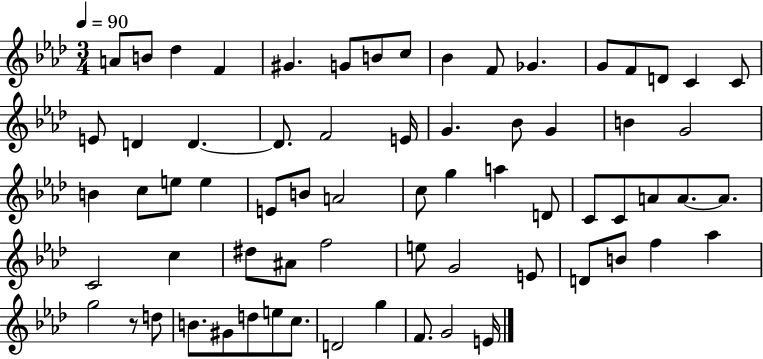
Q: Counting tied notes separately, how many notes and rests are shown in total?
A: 68